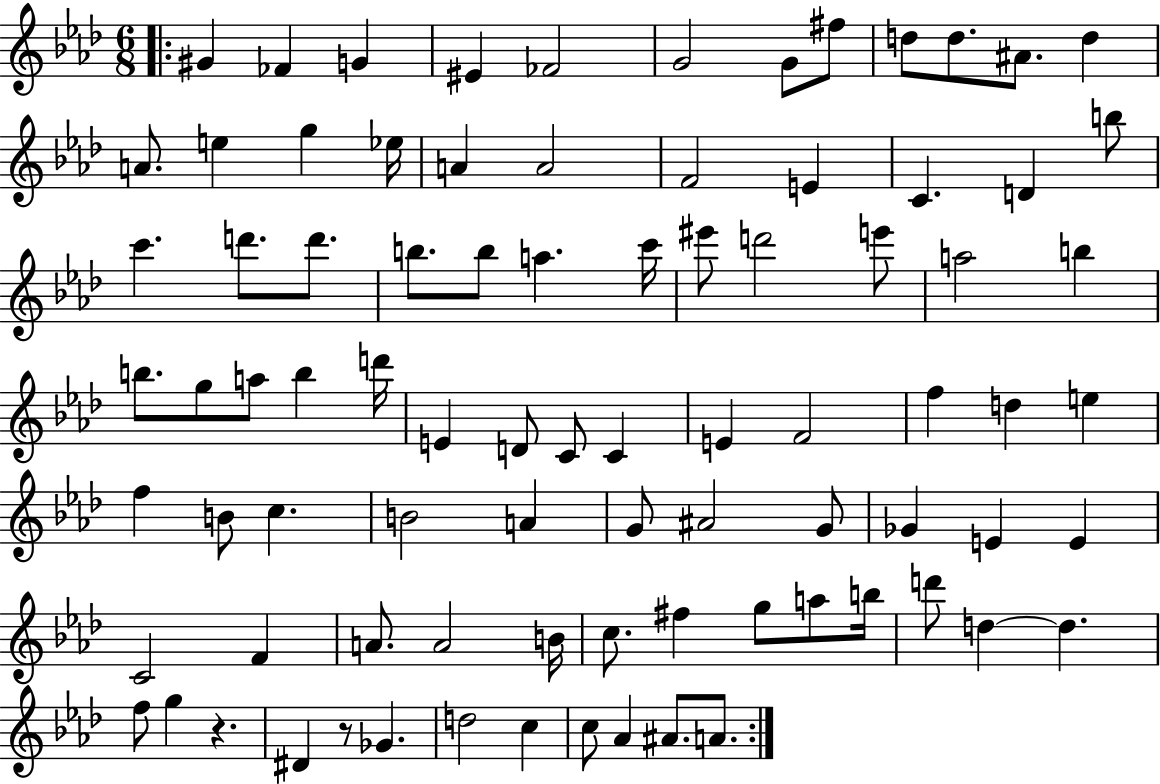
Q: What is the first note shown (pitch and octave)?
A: G#4